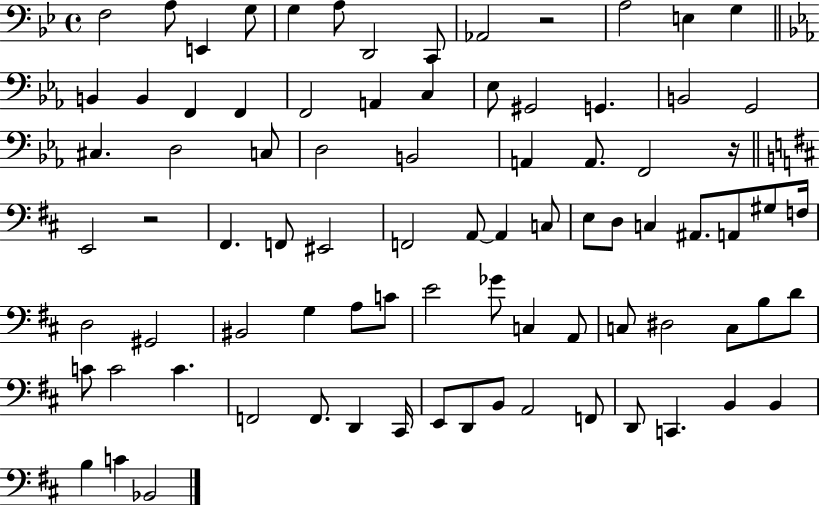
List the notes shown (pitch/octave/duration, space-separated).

F3/h A3/e E2/q G3/e G3/q A3/e D2/h C2/e Ab2/h R/h A3/h E3/q G3/q B2/q B2/q F2/q F2/q F2/h A2/q C3/q Eb3/e G#2/h G2/q. B2/h G2/h C#3/q. D3/h C3/e D3/h B2/h A2/q A2/e. F2/h R/s E2/h R/h F#2/q. F2/e E#2/h F2/h A2/e A2/q C3/e E3/e D3/e C3/q A#2/e. A2/e G#3/e F3/s D3/h G#2/h B#2/h G3/q A3/e C4/e E4/h Gb4/e C3/q A2/e C3/e D#3/h C3/e B3/e D4/e C4/e C4/h C4/q. F2/h F2/e. D2/q C#2/s E2/e D2/e B2/e A2/h F2/e D2/e C2/q. B2/q B2/q B3/q C4/q Bb2/h